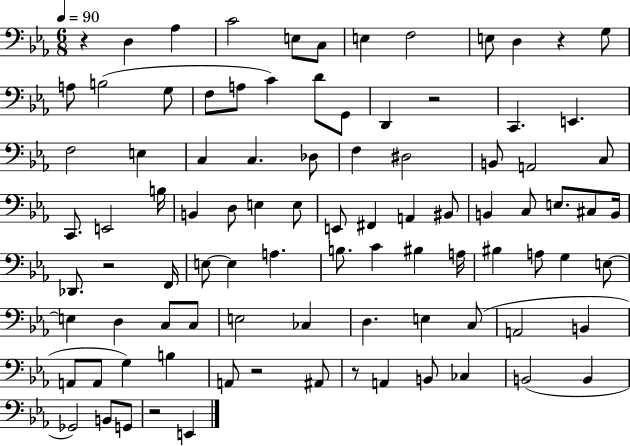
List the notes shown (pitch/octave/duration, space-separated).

R/q D3/q Ab3/q C4/h E3/e C3/e E3/q F3/h E3/e D3/q R/q G3/e A3/e B3/h G3/e F3/e A3/e C4/q D4/e G2/e D2/q R/h C2/q. E2/q. F3/h E3/q C3/q C3/q. Db3/e F3/q D#3/h B2/e A2/h C3/e C2/e. E2/h B3/s B2/q D3/e E3/q E3/e E2/e F#2/q A2/q B#2/e B2/q C3/e E3/e. C#3/e B2/s Db2/e. R/h F2/s E3/e E3/q A3/q. B3/e. C4/q B#3/q A3/s B#3/q A3/e G3/q E3/e E3/q D3/q C3/e C3/e E3/h Cb3/q D3/q. E3/q C3/e A2/h B2/q A2/e A2/e G3/q B3/q A2/e R/h A#2/e R/e A2/q B2/e Cb3/q B2/h B2/q Gb2/h B2/e G2/e R/h E2/q